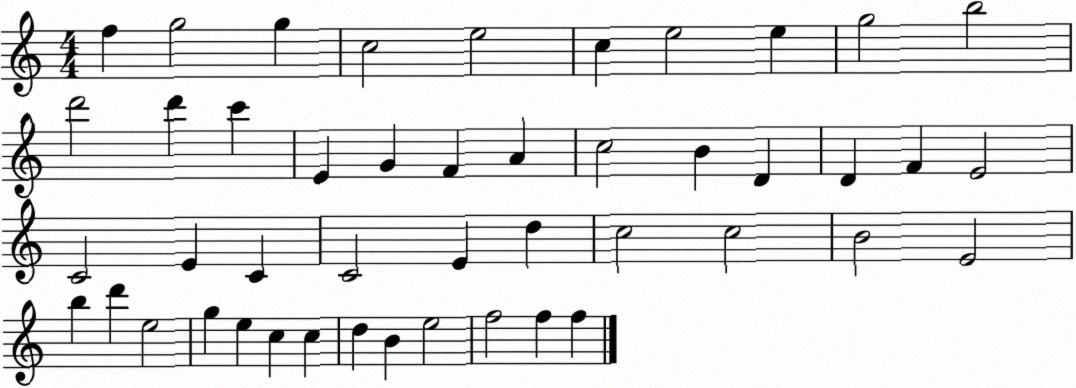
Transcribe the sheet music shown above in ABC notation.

X:1
T:
M:4/4
L:1/8
K:C
f2 g4 g2 | c4 e4 | c2 e4 e2 | g4 b4 |
d'4 d'2 c'2 | E2 G2 F2 A2 | c4 B2 D2 | D2 F2 E4 |
C4 E2 C2 | C4 E2 d2 | c4 c4 | B4 E4 |
b2 d'2 e4 | g2 e2 c2 c2 | d2 B2 e4 | f4 f2 f2 |]